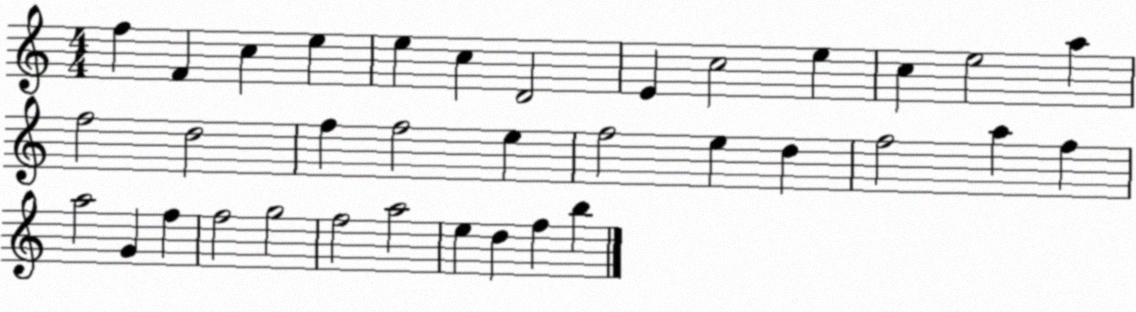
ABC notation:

X:1
T:
M:4/4
L:1/8
K:C
f2 F2 c2 e2 | e2 c2 D4 | E2 c4 e2 | c2 e4 a2 |
f4 d4 | f2 f4 e2 | f4 e2 d2 | f4 a2 f2 |
a4 G2 f2 | f4 g4 | f4 a4 | e2 d2 f2 b2 |]